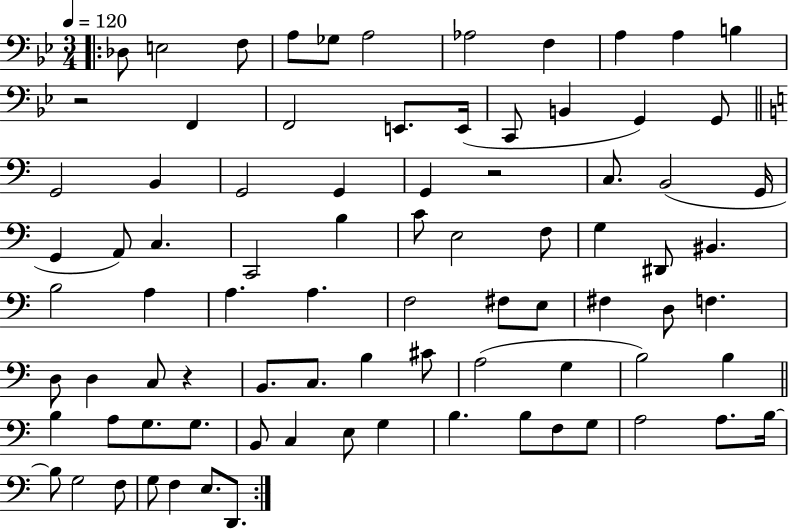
Db3/e E3/h F3/e A3/e Gb3/e A3/h Ab3/h F3/q A3/q A3/q B3/q R/h F2/q F2/h E2/e. E2/s C2/e B2/q G2/q G2/e G2/h B2/q G2/h G2/q G2/q R/h C3/e. B2/h G2/s G2/q A2/e C3/q. C2/h B3/q C4/e E3/h F3/e G3/q D#2/e B#2/q. B3/h A3/q A3/q. A3/q. F3/h F#3/e E3/e F#3/q D3/e F3/q. D3/e D3/q C3/e R/q B2/e. C3/e. B3/q C#4/e A3/h G3/q B3/h B3/q B3/q A3/e G3/e. G3/e. B2/e C3/q E3/e G3/q B3/q. B3/e F3/e G3/e A3/h A3/e. B3/s B3/e G3/h F3/e G3/e F3/q E3/e. D2/e.